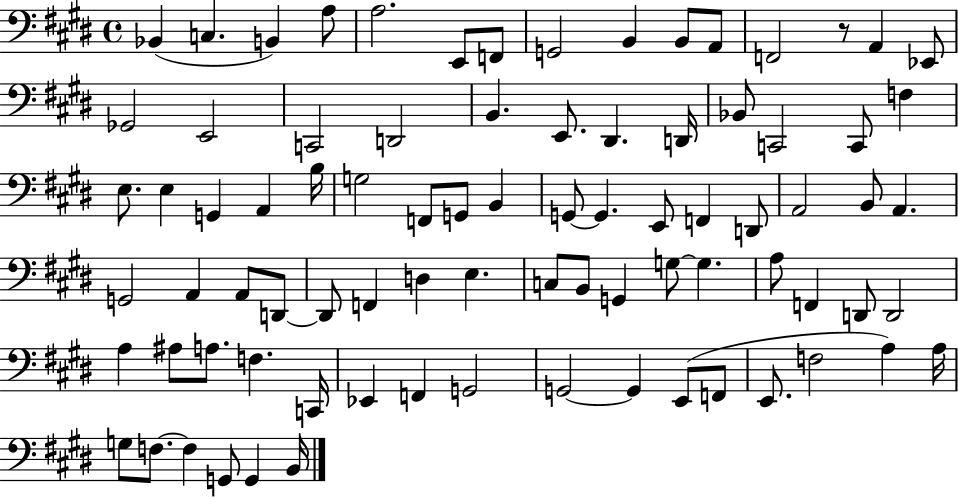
X:1
T:
M:C
L:1/8
K:E clef=bass
(_B,,2 =C,3 =B,,2) A, | A,6 E,, =F,, | =G,,4 B,,2 B,, A,, | =F,,4 z A,,2 _E,, |
_G,,4 E,,4 | =C,,4 =D,,4 | B,,3 E,,3/2 D,,3 =D,,/2 | _B,, =C,,4 =C,, =F,2 |
E,3/2 E,2 =G,,2 A,,2 B,/2 | =G,4 =F,, =G,, B,,2 | =G,,- =G,,3 E,, =F,,2 =D,, | A,,4 B,, A,,3 |
=G,,4 A,,2 A,, =D,,- | =D,, =F,,2 =D,2 E,3 | =C, B,, =G,,2 =G,- =G,3 | A, =F,,2 =D,, =D,,4 |
A,2 ^A, =A,3/2 =F,3 =C,,/2 | _E,,2 =F,,2 =G,,4 | =G,,4- =G,,2 (E,, =F,, | E,,3/2 =F,4 A,2) A,/2 |
=G, =F,3/2- =F,2 =G,, =G,,2 B,,/2 |]